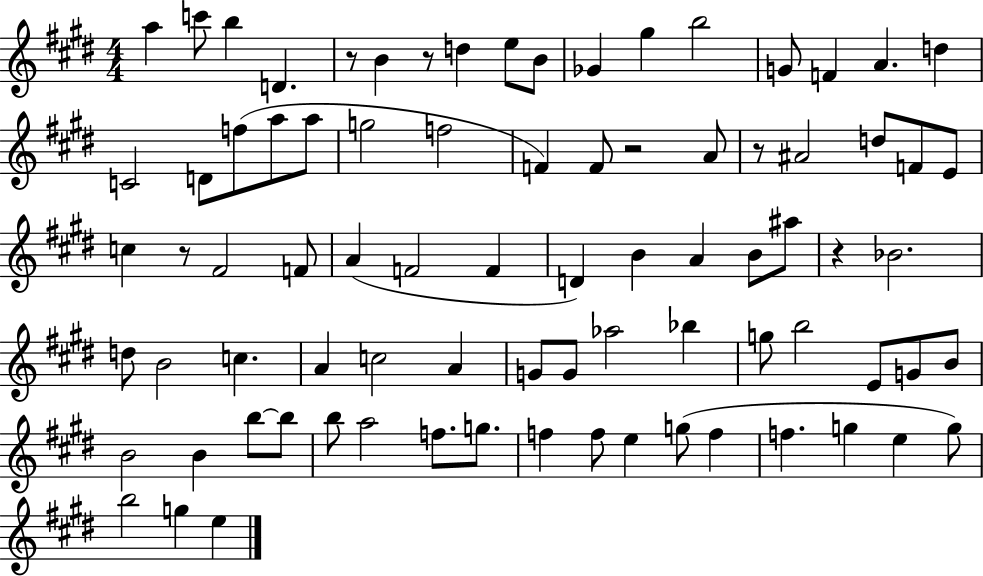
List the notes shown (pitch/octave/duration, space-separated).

A5/q C6/e B5/q D4/q. R/e B4/q R/e D5/q E5/e B4/e Gb4/q G#5/q B5/h G4/e F4/q A4/q. D5/q C4/h D4/e F5/e A5/e A5/e G5/h F5/h F4/q F4/e R/h A4/e R/e A#4/h D5/e F4/e E4/e C5/q R/e F#4/h F4/e A4/q F4/h F4/q D4/q B4/q A4/q B4/e A#5/e R/q Bb4/h. D5/e B4/h C5/q. A4/q C5/h A4/q G4/e G4/e Ab5/h Bb5/q G5/e B5/h E4/e G4/e B4/e B4/h B4/q B5/e B5/e B5/e A5/h F5/e. G5/e. F5/q F5/e E5/q G5/e F5/q F5/q. G5/q E5/q G5/e B5/h G5/q E5/q